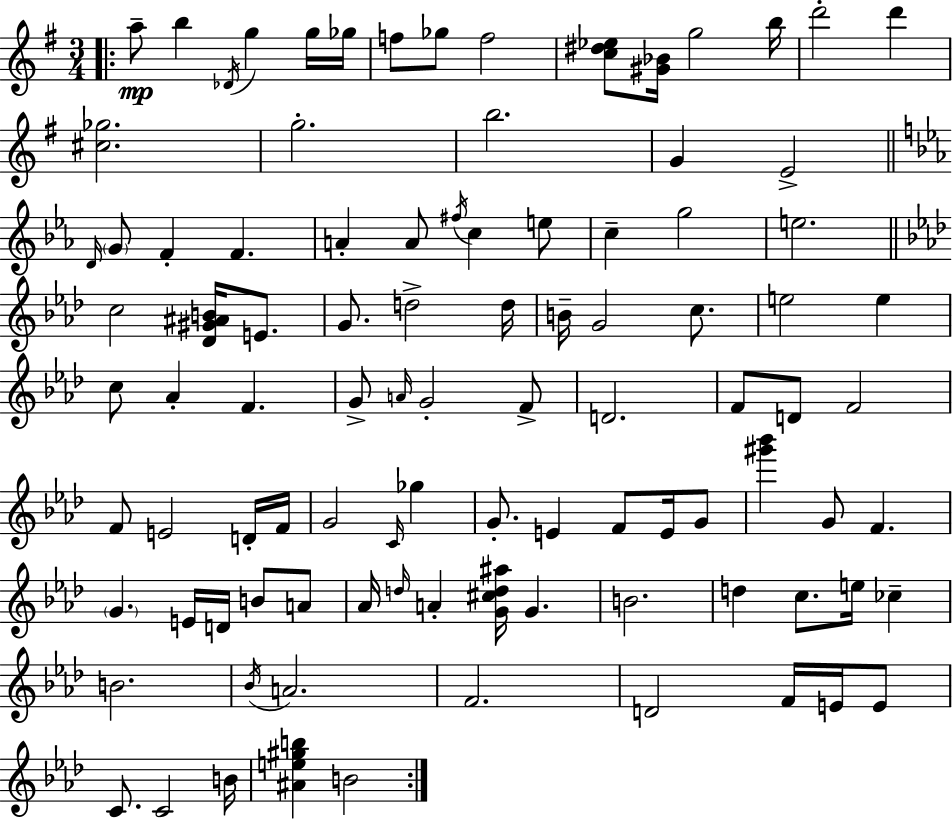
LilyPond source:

{
  \clef treble
  \numericTimeSignature
  \time 3/4
  \key g \major
  \repeat volta 2 { \bar ".|:" a''8--\mp b''4 \acciaccatura { des'16 } g''4 g''16 ges''16 | f''8 ges''8 f''2 | <c'' dis'' ees''>8 <gis' bes'>16 g''2 b''16 | d'''2-. d'''4 | \break <cis'' ges''>2. | g''2.-. | b''2. | g'4 e'2-> | \break \bar "||" \break \key c \minor \grace { d'16 } \parenthesize g'8 f'4-. f'4. | a'4-. a'8 \acciaccatura { fis''16 } c''4 e''8 | c''4-- g''2 | e''2. | \break \bar "||" \break \key aes \major c''2 <des' gis' ais' b'>16 e'8. | g'8. d''2-> d''16 | b'16-- g'2 c''8. | e''2 e''4 | \break c''8 aes'4-. f'4. | g'8-> \grace { a'16 } g'2-. f'8-> | d'2. | f'8 d'8 f'2 | \break f'8 e'2 d'16-. f'16 | g'2 \grace { c'16 } ges''4 | g'8.-. e'4 f'8 e'16 g'8 | <gis''' bes'''>4 g'8 f'4. | \break \parenthesize g'4. e'16 d'16 b'8 a'8 | aes'16 \grace { d''16 } a'4-. <g' cis'' d'' ais''>16 g'4. | b'2. | d''4 c''8. e''16 ces''4-- | \break b'2. | \acciaccatura { bes'16 } a'2. | f'2. | d'2 f'16 e'16 e'8 | \break c'8. c'2 b'16 | <ais' e'' gis'' b''>4 b'2 | }
}